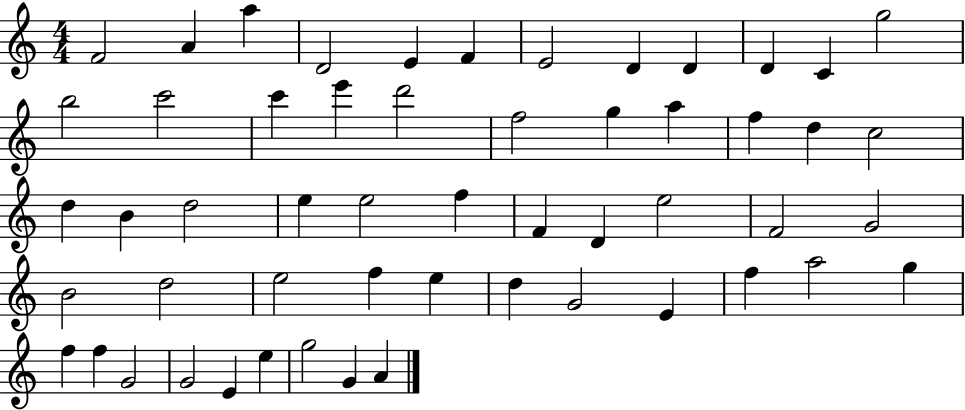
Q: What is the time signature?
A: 4/4